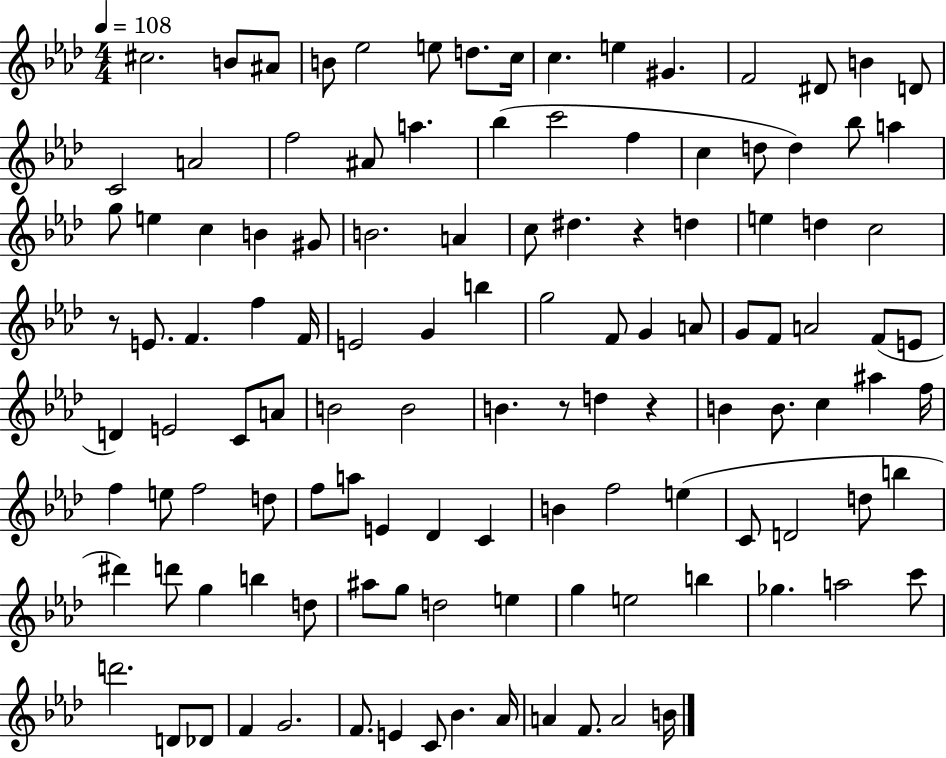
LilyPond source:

{
  \clef treble
  \numericTimeSignature
  \time 4/4
  \key aes \major
  \tempo 4 = 108
  cis''2. b'8 ais'8 | b'8 ees''2 e''8 d''8. c''16 | c''4. e''4 gis'4. | f'2 dis'8 b'4 d'8 | \break c'2 a'2 | f''2 ais'8 a''4. | bes''4( c'''2 f''4 | c''4 d''8 d''4) bes''8 a''4 | \break g''8 e''4 c''4 b'4 gis'8 | b'2. a'4 | c''8 dis''4. r4 d''4 | e''4 d''4 c''2 | \break r8 e'8. f'4. f''4 f'16 | e'2 g'4 b''4 | g''2 f'8 g'4 a'8 | g'8 f'8 a'2 f'8( e'8 | \break d'4) e'2 c'8 a'8 | b'2 b'2 | b'4. r8 d''4 r4 | b'4 b'8. c''4 ais''4 f''16 | \break f''4 e''8 f''2 d''8 | f''8 a''8 e'4 des'4 c'4 | b'4 f''2 e''4( | c'8 d'2 d''8 b''4 | \break dis'''4) d'''8 g''4 b''4 d''8 | ais''8 g''8 d''2 e''4 | g''4 e''2 b''4 | ges''4. a''2 c'''8 | \break d'''2. d'8 des'8 | f'4 g'2. | f'8. e'4 c'8 bes'4. aes'16 | a'4 f'8. a'2 b'16 | \break \bar "|."
}